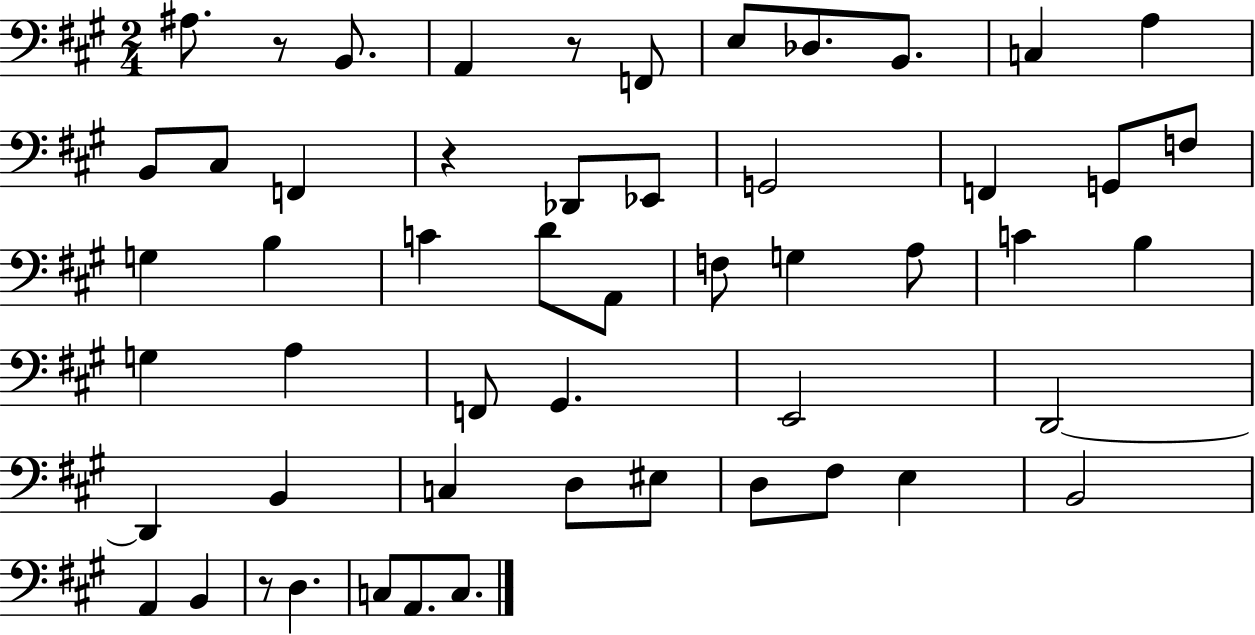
A#3/e. R/e B2/e. A2/q R/e F2/e E3/e Db3/e. B2/e. C3/q A3/q B2/e C#3/e F2/q R/q Db2/e Eb2/e G2/h F2/q G2/e F3/e G3/q B3/q C4/q D4/e A2/e F3/e G3/q A3/e C4/q B3/q G3/q A3/q F2/e G#2/q. E2/h D2/h D2/q B2/q C3/q D3/e E#3/e D3/e F#3/e E3/q B2/h A2/q B2/q R/e D3/q. C3/e A2/e. C3/e.